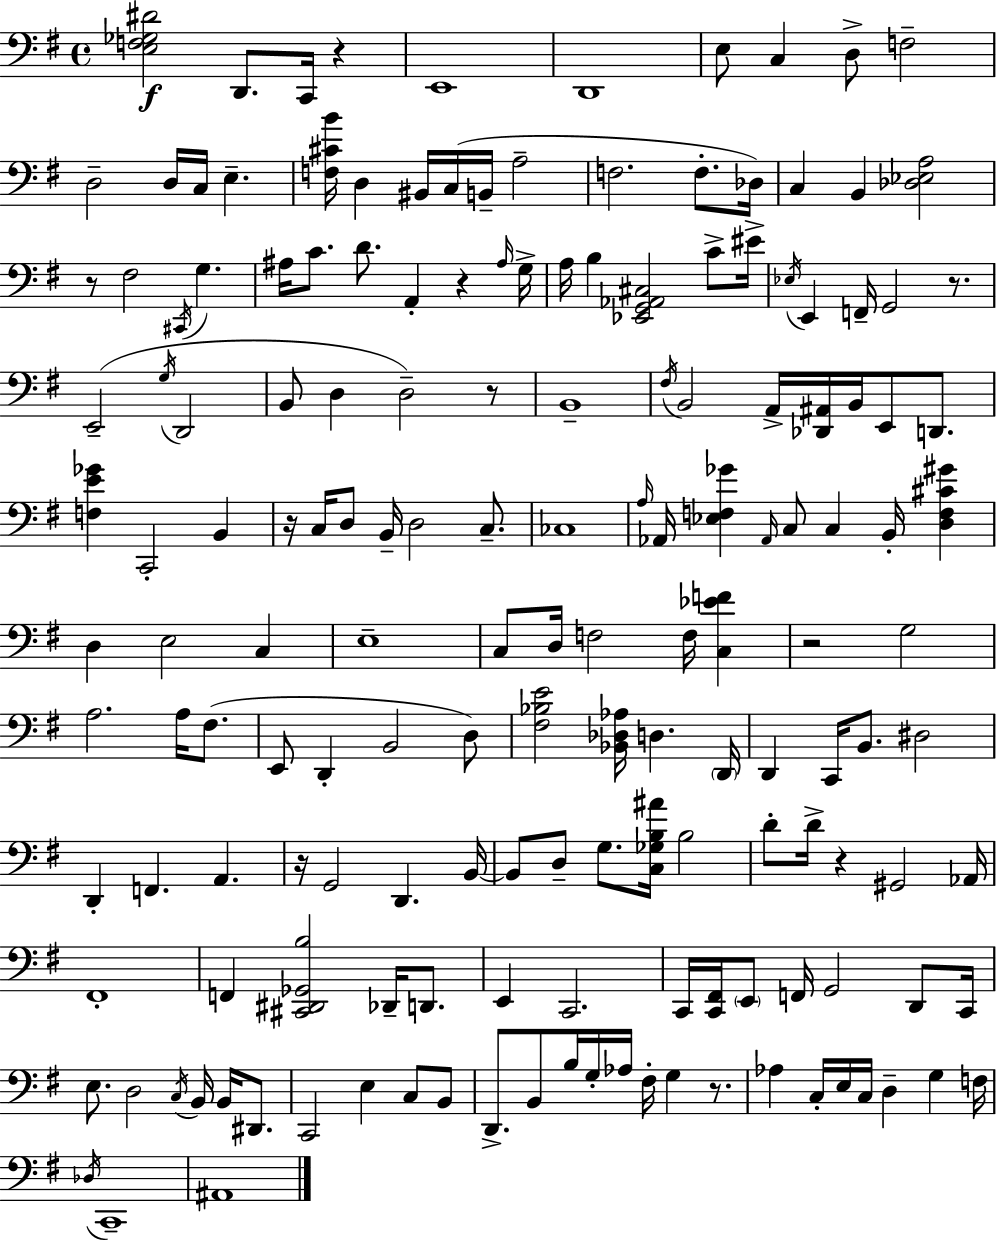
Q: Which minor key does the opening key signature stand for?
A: E minor